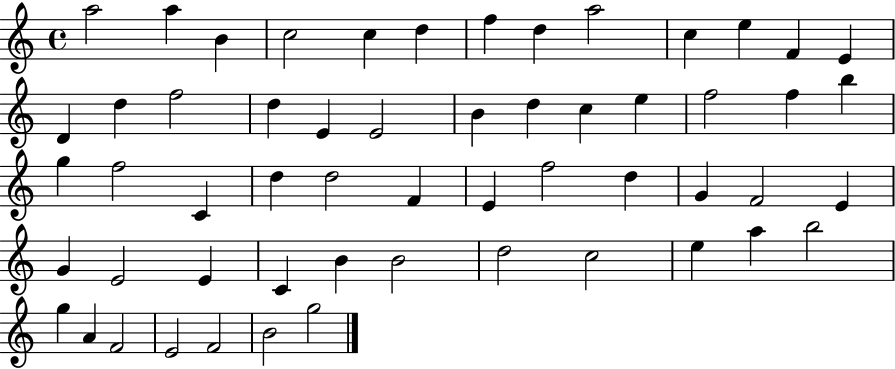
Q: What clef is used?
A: treble